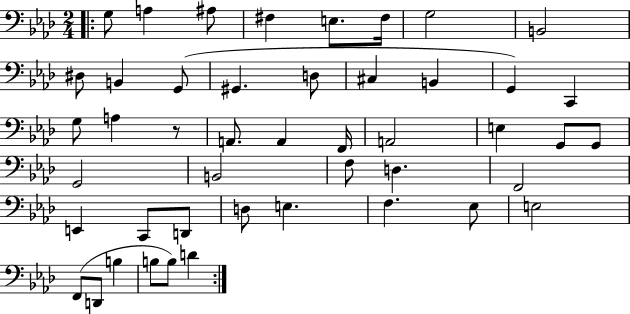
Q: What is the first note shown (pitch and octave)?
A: G3